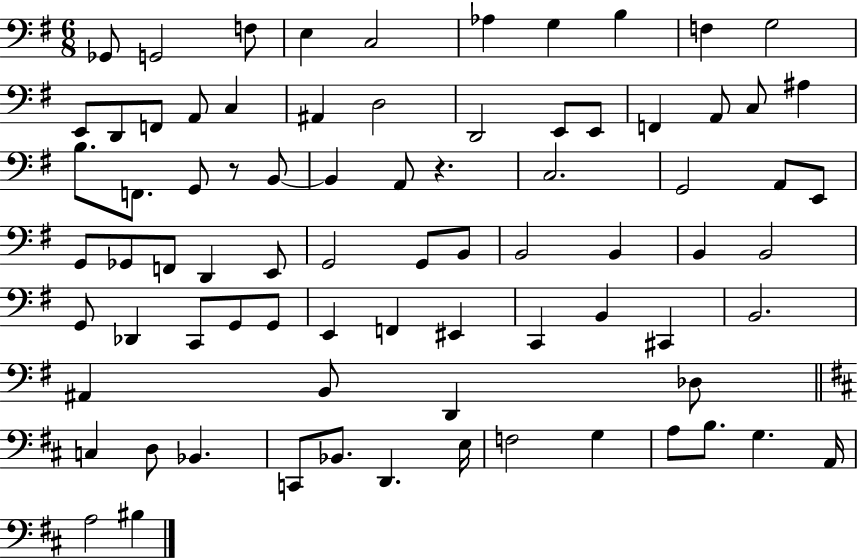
Gb2/e G2/h F3/e E3/q C3/h Ab3/q G3/q B3/q F3/q G3/h E2/e D2/e F2/e A2/e C3/q A#2/q D3/h D2/h E2/e E2/e F2/q A2/e C3/e A#3/q B3/e. F2/e. G2/e R/e B2/e B2/q A2/e R/q. C3/h. G2/h A2/e E2/e G2/e Gb2/e F2/e D2/q E2/e G2/h G2/e B2/e B2/h B2/q B2/q B2/h G2/e Db2/q C2/e G2/e G2/e E2/q F2/q E#2/q C2/q B2/q C#2/q B2/h. A#2/q B2/e D2/q Db3/e C3/q D3/e Bb2/q. C2/e Bb2/e. D2/q. E3/s F3/h G3/q A3/e B3/e. G3/q. A2/s A3/h B#3/q